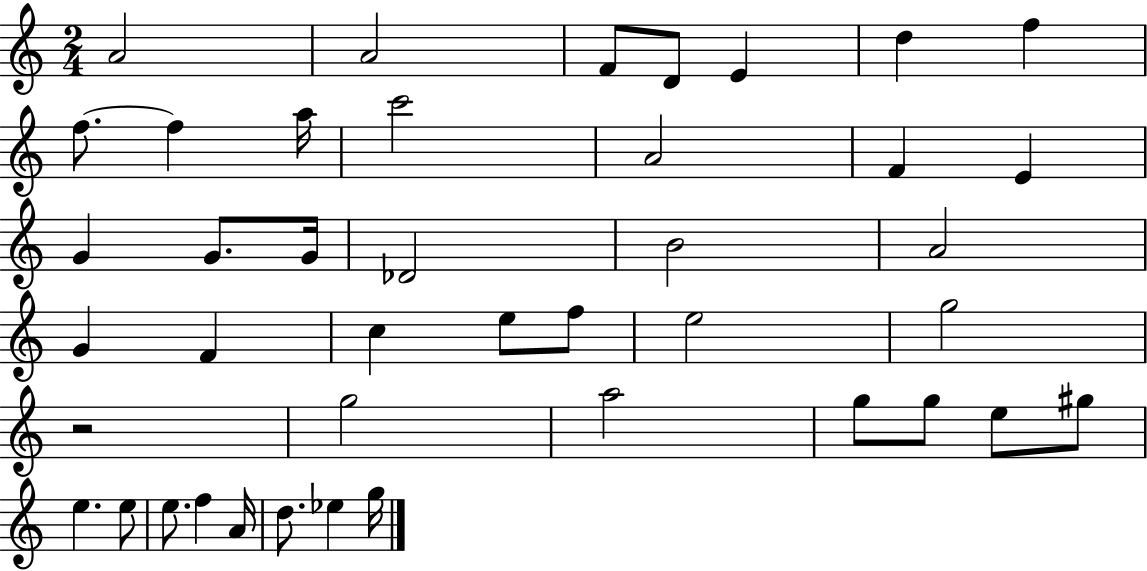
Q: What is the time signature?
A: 2/4